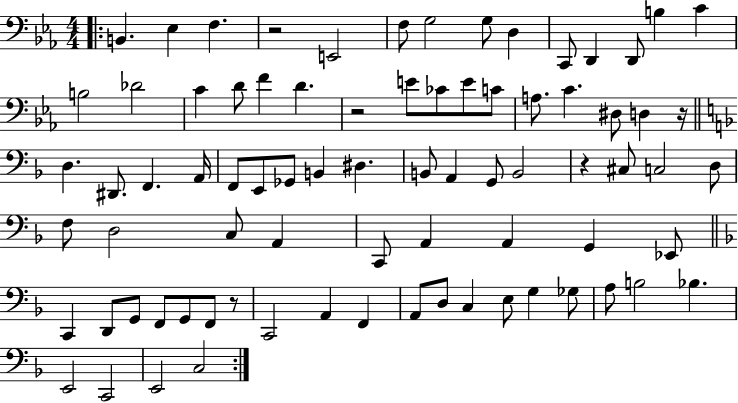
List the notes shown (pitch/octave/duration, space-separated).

B2/q. Eb3/q F3/q. R/h E2/h F3/e G3/h G3/e D3/q C2/e D2/q D2/e B3/q C4/q B3/h Db4/h C4/q D4/e F4/q D4/q. R/h E4/e Cb4/e E4/e C4/e A3/e. C4/q. D#3/e D3/q R/s D3/q. D#2/e. F2/q. A2/s F2/e E2/e Gb2/e B2/q D#3/q. B2/e A2/q G2/e B2/h R/q C#3/e C3/h D3/e F3/e D3/h C3/e A2/q C2/e A2/q A2/q G2/q Eb2/e C2/q D2/e G2/e F2/e G2/e F2/e R/e C2/h A2/q F2/q A2/e D3/e C3/q E3/e G3/q Gb3/e A3/e B3/h Bb3/q. E2/h C2/h E2/h C3/h